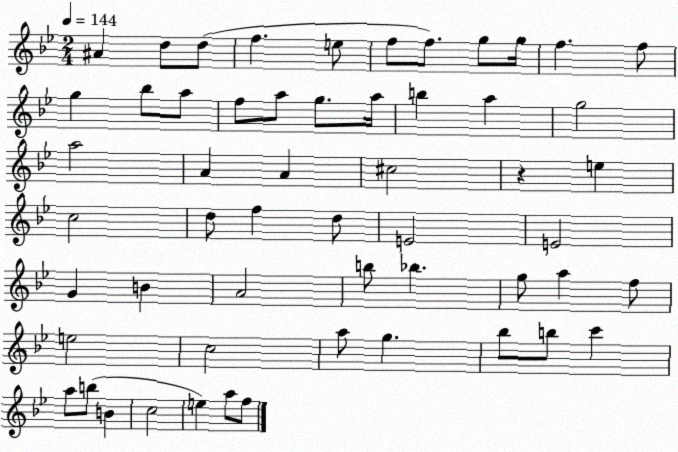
X:1
T:
M:2/4
L:1/8
Q:1/4=144
K:Bb
^A2 d (d | f3 =e | f f3/2) g g/2 | f3 f |
g2 b a | f a g3/2 a/2 | =b2 a2 | g4 |
a4 | A2 A2 | ^c4 | z2 =e2 |
c4 | d f2 d | =E4 | =E4 |
G2 =B2 | A4 | =b _b3 | g a2 f |
=e4 | c4 | a g3 | b =b c'2 |
a (=b =B2 | c4 | =e2) a f |]